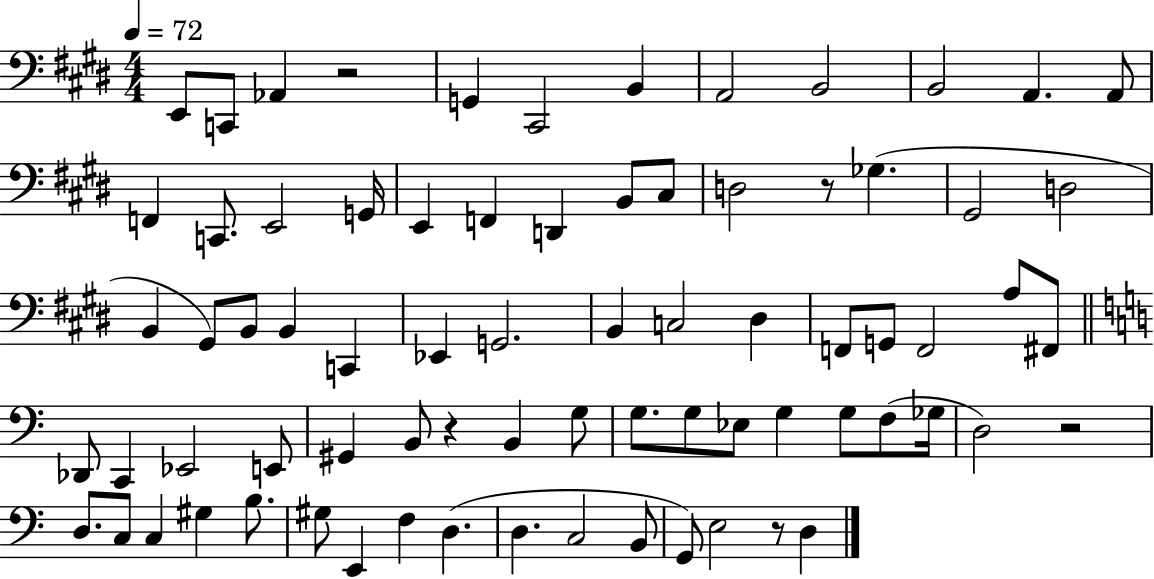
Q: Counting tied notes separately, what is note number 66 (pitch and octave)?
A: C3